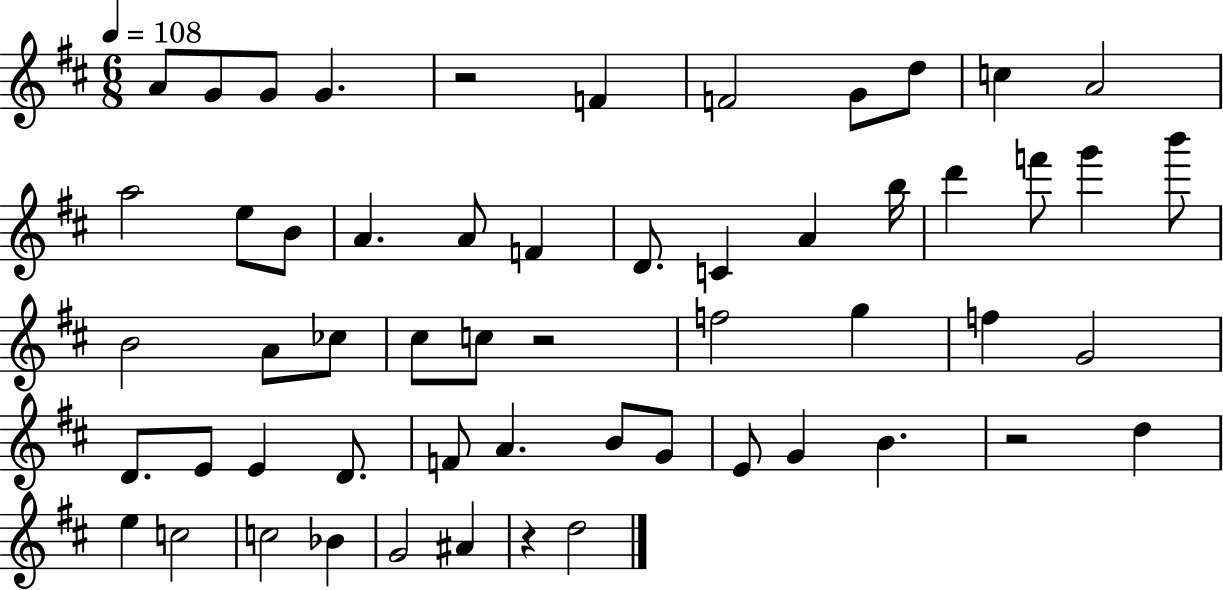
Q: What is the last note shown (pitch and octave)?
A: D5